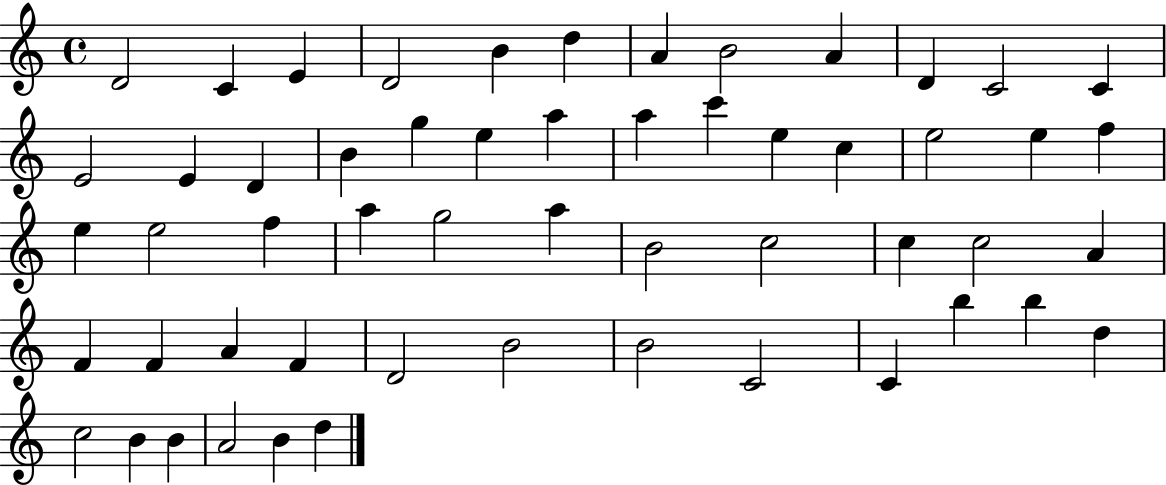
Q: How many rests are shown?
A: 0